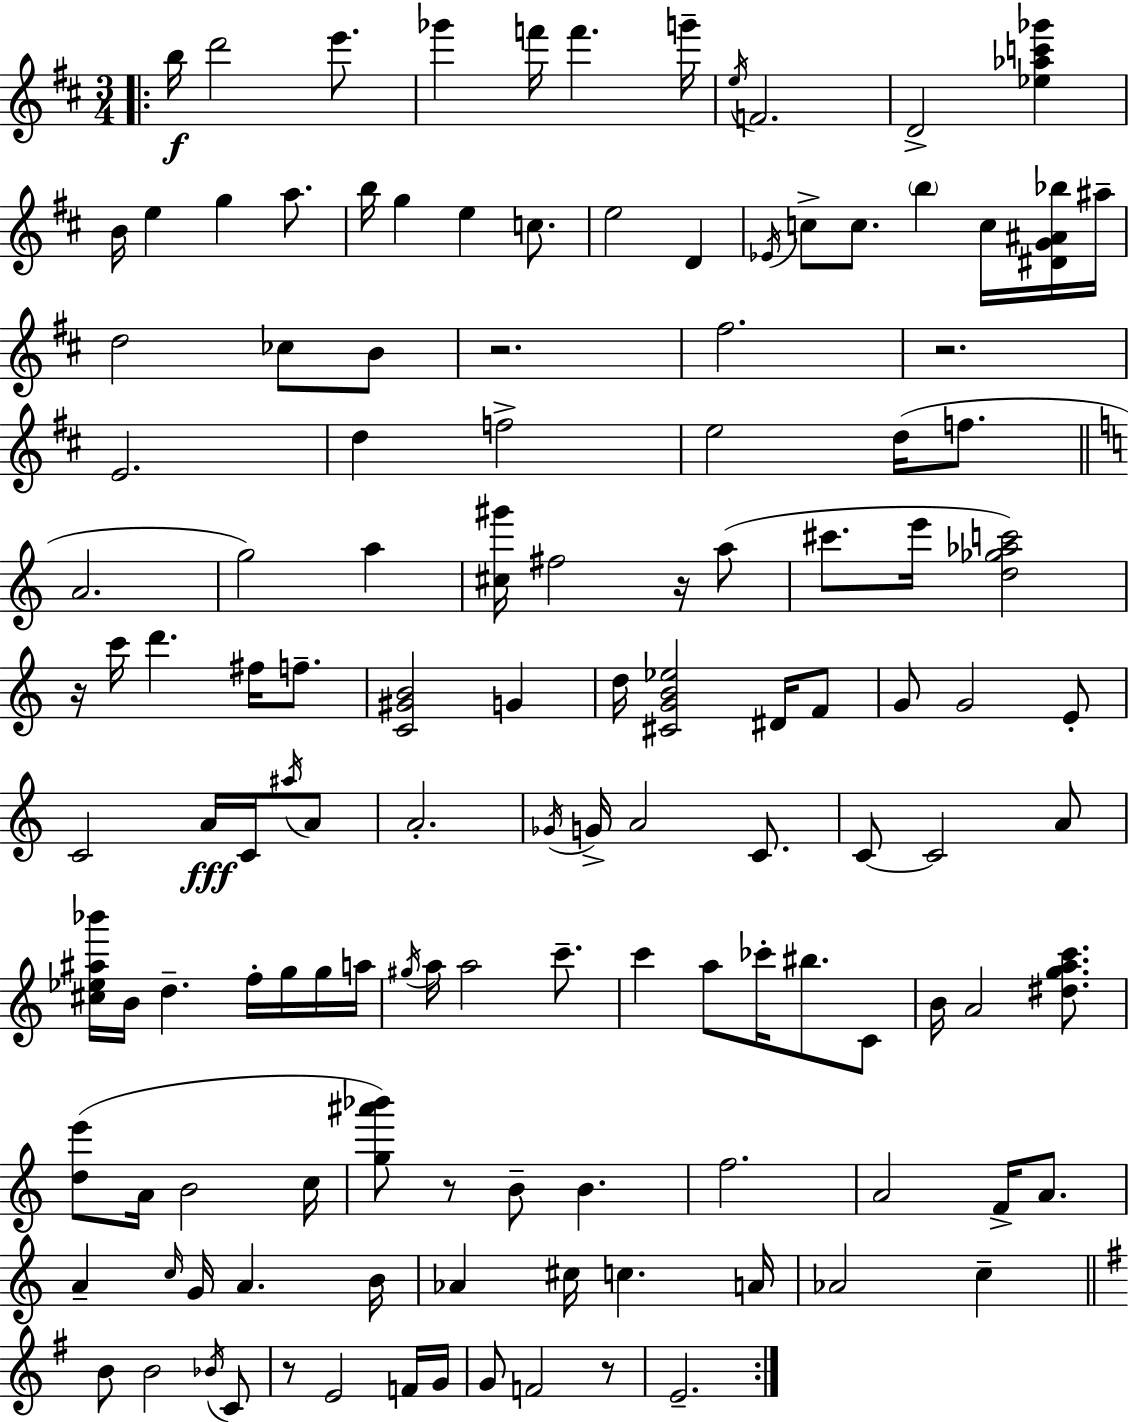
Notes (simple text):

B5/s D6/h E6/e. Gb6/q F6/s F6/q. G6/s {E5/s} F4/h. D4/h [Eb5,Ab5,C6,Gb6]/q B4/s E5/q G5/q A5/e. B5/s G5/q E5/q C5/e. E5/h D4/q {Eb4/s} C5/e C5/e. B5/q C5/s [D#4,G4,A#4,Bb5]/s A#5/s D5/h Cb5/e B4/e R/h. F#5/h. R/h. E4/h. D5/q F5/h E5/h D5/s F5/e. A4/h. G5/h A5/q [C#5,G#6]/s F#5/h R/s A5/e C#6/e. E6/s [D5,Gb5,Ab5,C6]/h R/s C6/s D6/q. F#5/s F5/e. [C4,G#4,B4]/h G4/q D5/s [C#4,G4,B4,Eb5]/h D#4/s F4/e G4/e G4/h E4/e C4/h A4/s C4/s {A#5/s} A4/e A4/h. {Gb4/s} G4/s A4/h C4/e. C4/e C4/h A4/e [C#5,Eb5,A#5,Bb6]/s B4/s D5/q. F5/s G5/s G5/s A5/s {G#5/s} A5/s A5/h C6/e. C6/q A5/e Cb6/s B#5/e. C4/e B4/s A4/h [D#5,G5,A5,C6]/e. [D5,E6]/e A4/s B4/h C5/s [G5,A#6,Bb6]/e R/e B4/e B4/q. F5/h. A4/h F4/s A4/e. A4/q {C5/s} G4/s A4/q. B4/s Ab4/q C#5/s C5/q. A4/s Ab4/h C5/q B4/e B4/h {Bb4/s} C4/e R/e E4/h F4/s G4/s G4/e F4/h R/e E4/h.